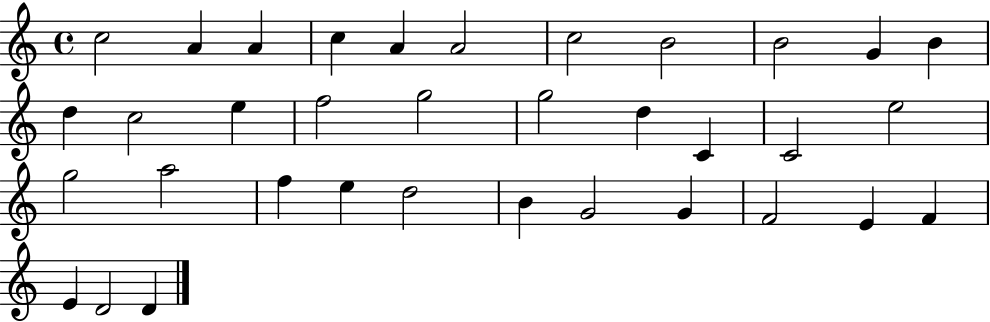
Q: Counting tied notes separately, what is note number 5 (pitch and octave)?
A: A4